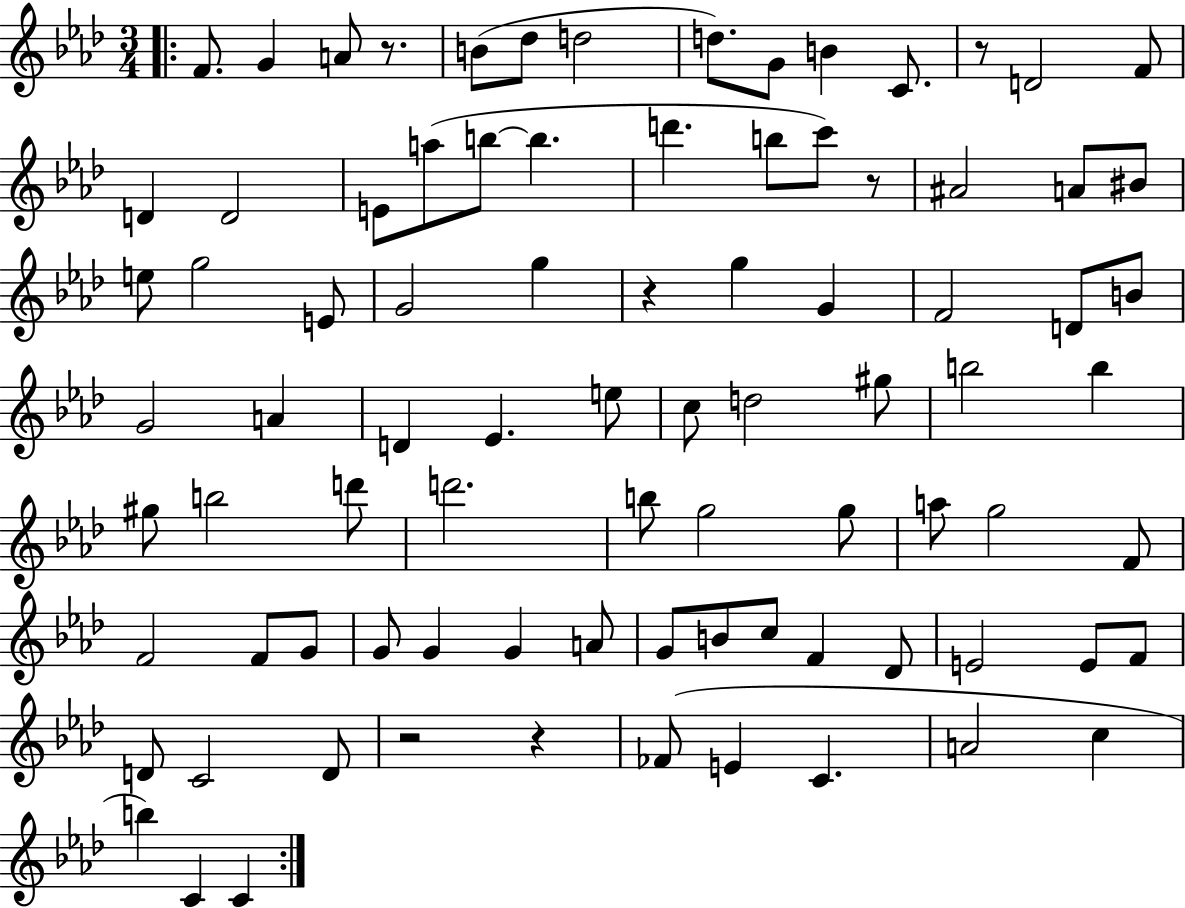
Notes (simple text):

F4/e. G4/q A4/e R/e. B4/e Db5/e D5/h D5/e. G4/e B4/q C4/e. R/e D4/h F4/e D4/q D4/h E4/e A5/e B5/e B5/q. D6/q. B5/e C6/e R/e A#4/h A4/e B#4/e E5/e G5/h E4/e G4/h G5/q R/q G5/q G4/q F4/h D4/e B4/e G4/h A4/q D4/q Eb4/q. E5/e C5/e D5/h G#5/e B5/h B5/q G#5/e B5/h D6/e D6/h. B5/e G5/h G5/e A5/e G5/h F4/e F4/h F4/e G4/e G4/e G4/q G4/q A4/e G4/e B4/e C5/e F4/q Db4/e E4/h E4/e F4/e D4/e C4/h D4/e R/h R/q Fb4/e E4/q C4/q. A4/h C5/q B5/q C4/q C4/q